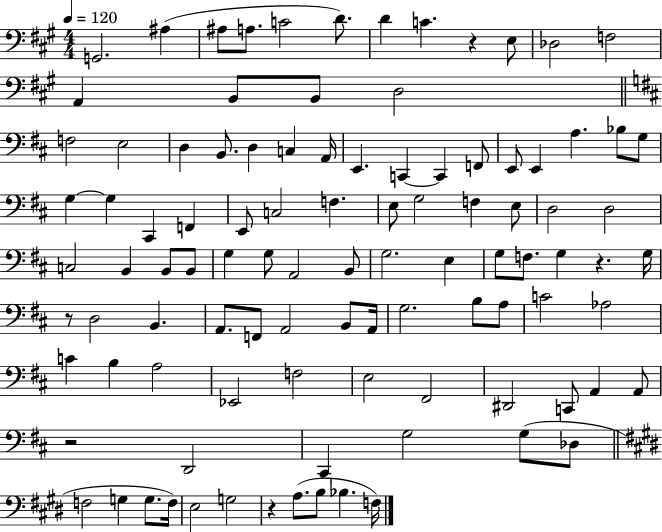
G2/h. A#3/q A#3/e A3/e. C4/h D4/e. D4/q C4/q. R/q E3/e Db3/h F3/h A2/q B2/e B2/e D3/h F3/h E3/h D3/q B2/e. D3/q C3/q A2/s E2/q. C2/q C2/q F2/e E2/e E2/q A3/q. Bb3/e G3/e G3/q G3/q C#2/q F2/q E2/e C3/h F3/q. E3/e G3/h F3/q E3/e D3/h D3/h C3/h B2/q B2/e B2/e G3/q G3/e A2/h B2/e G3/h. E3/q G3/e F3/e. G3/q R/q. G3/s R/e D3/h B2/q. A2/e. F2/e A2/h B2/e A2/s G3/h. B3/e A3/e C4/h Ab3/h C4/q B3/q A3/h Eb2/h F3/h E3/h F#2/h D#2/h C2/e A2/q A2/e R/h D2/h C#2/q G3/h G3/e Db3/e F3/h G3/q G3/e. F3/s E3/h G3/h R/q A3/e. B3/e Bb3/q. F3/s